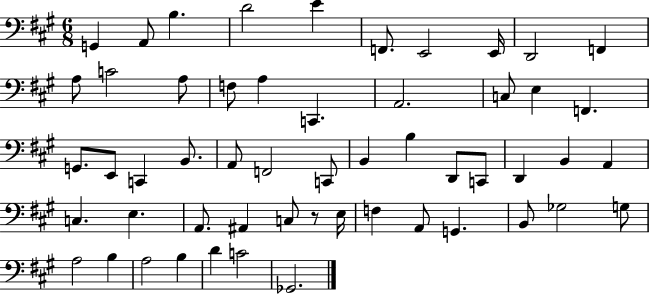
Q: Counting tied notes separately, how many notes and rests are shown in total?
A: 54